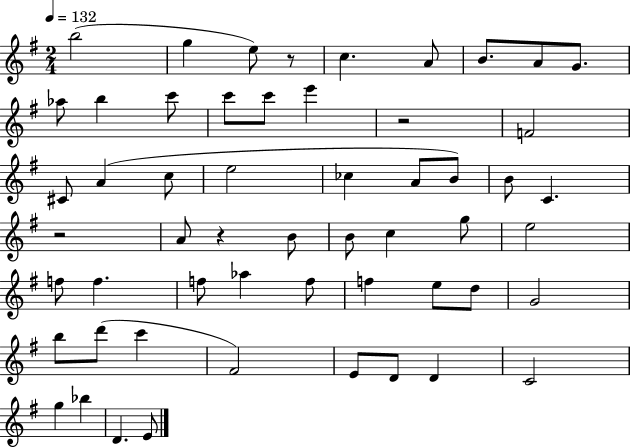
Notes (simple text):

B5/h G5/q E5/e R/e C5/q. A4/e B4/e. A4/e G4/e. Ab5/e B5/q C6/e C6/e C6/e E6/q R/h F4/h C#4/e A4/q C5/e E5/h Cb5/q A4/e B4/e B4/e C4/q. R/h A4/e R/q B4/e B4/e C5/q G5/e E5/h F5/e F5/q. F5/e Ab5/q F5/e F5/q E5/e D5/e G4/h B5/e D6/e C6/q F#4/h E4/e D4/e D4/q C4/h G5/q Bb5/q D4/q. E4/e